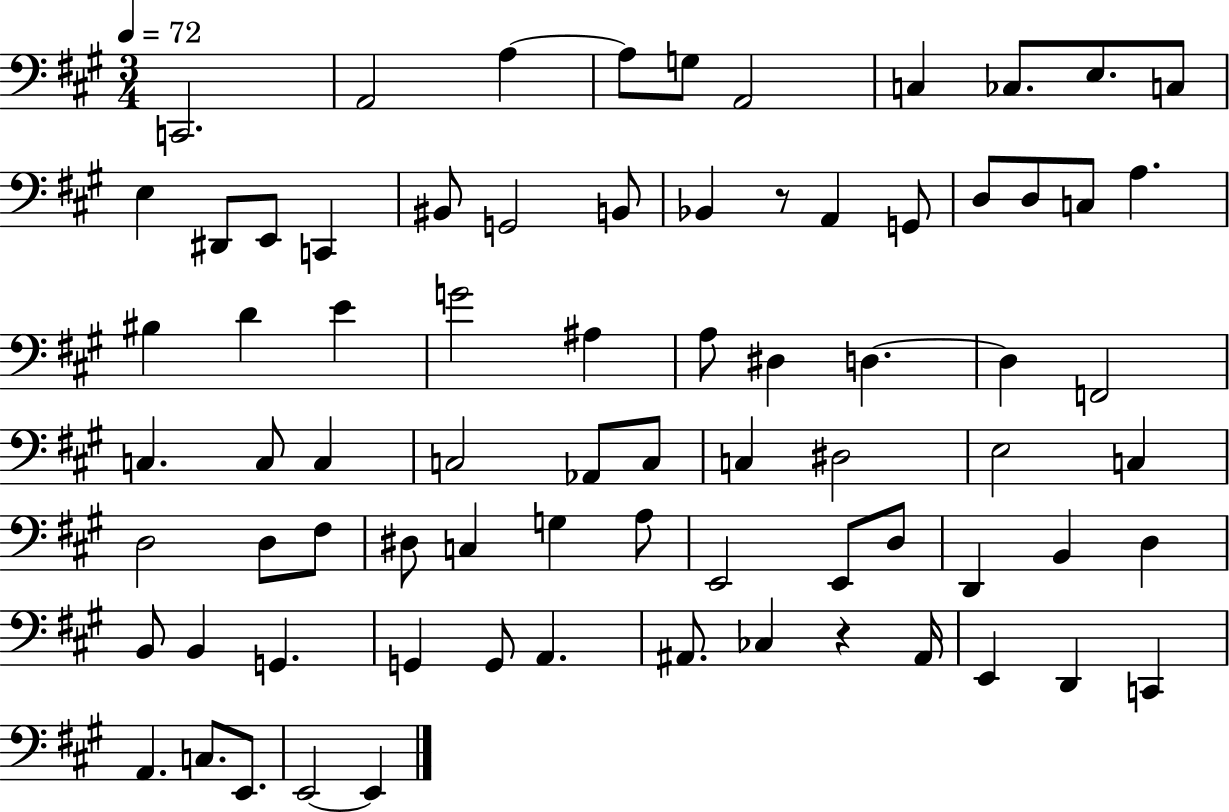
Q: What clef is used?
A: bass